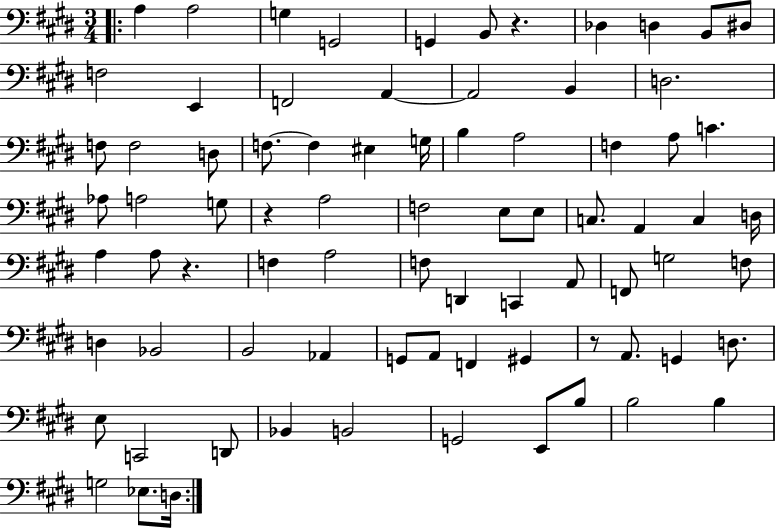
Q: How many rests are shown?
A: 4